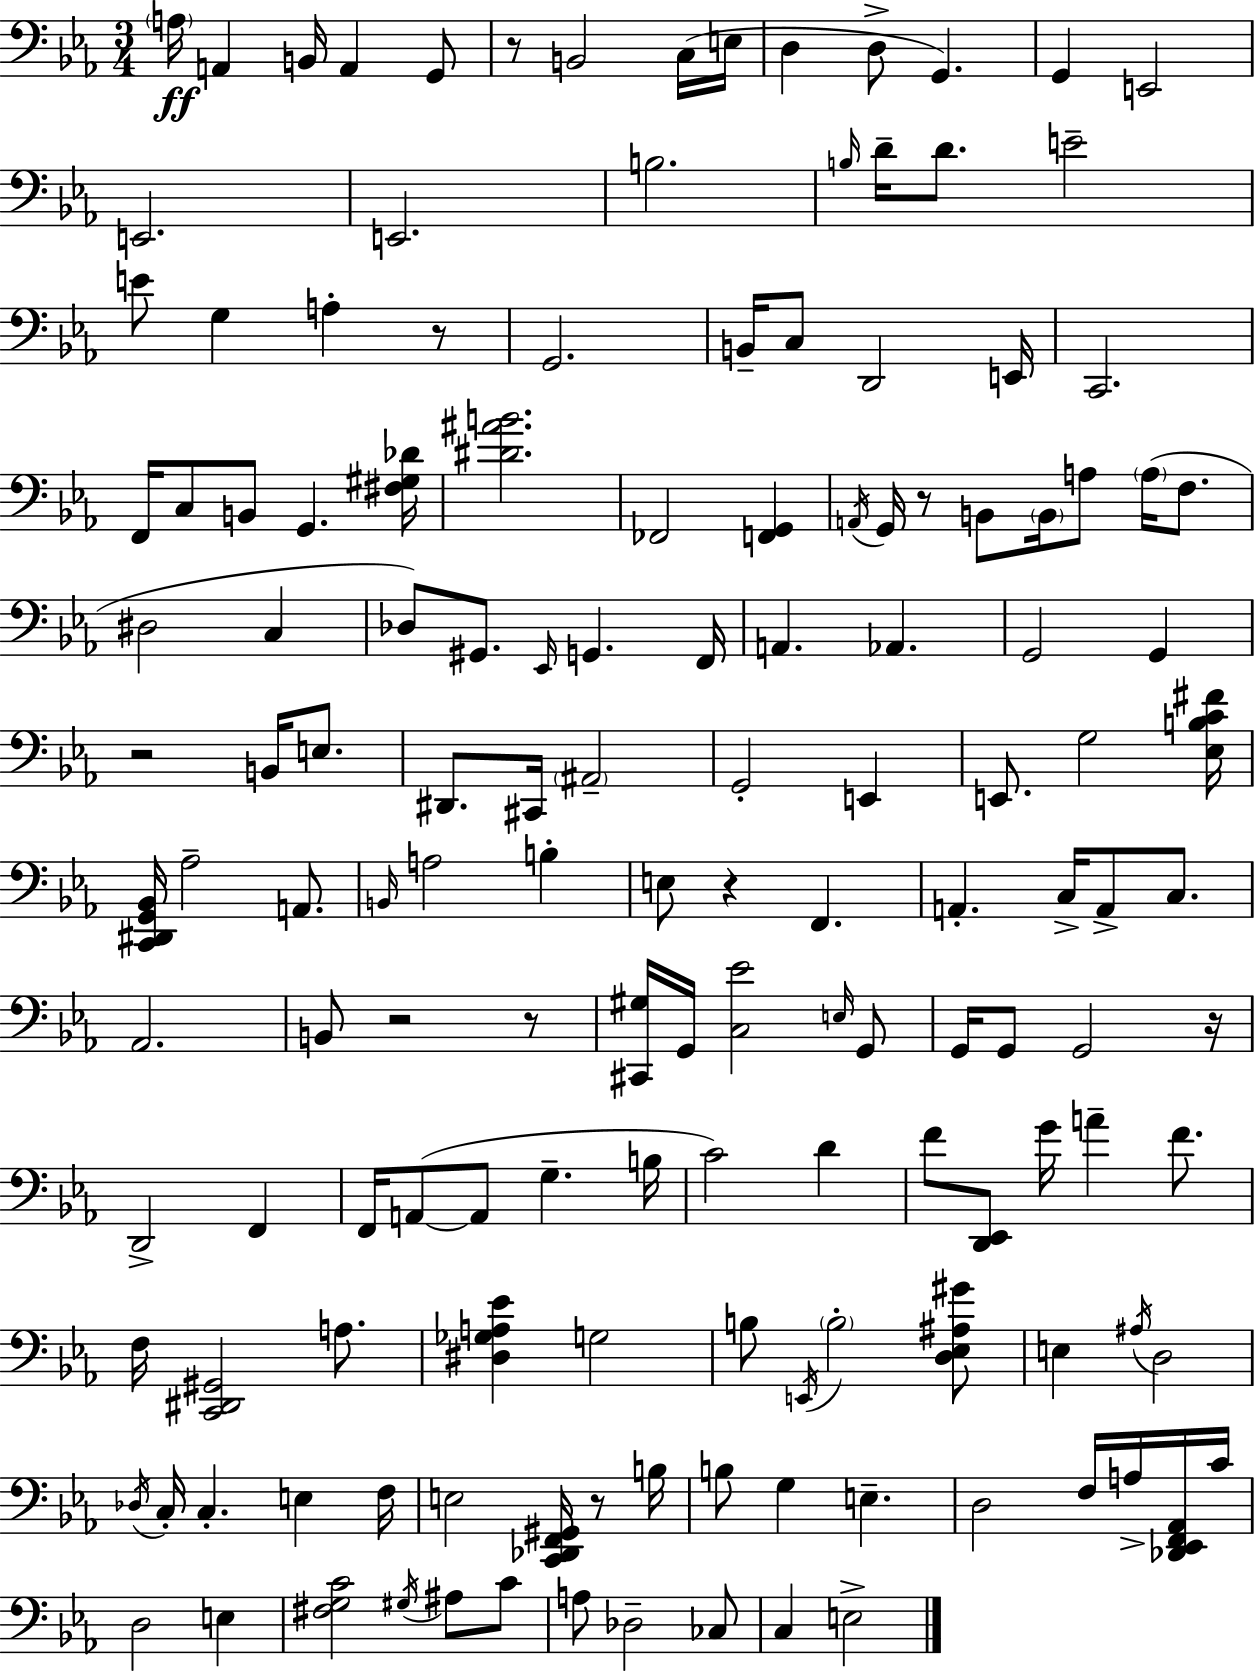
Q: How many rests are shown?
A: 9